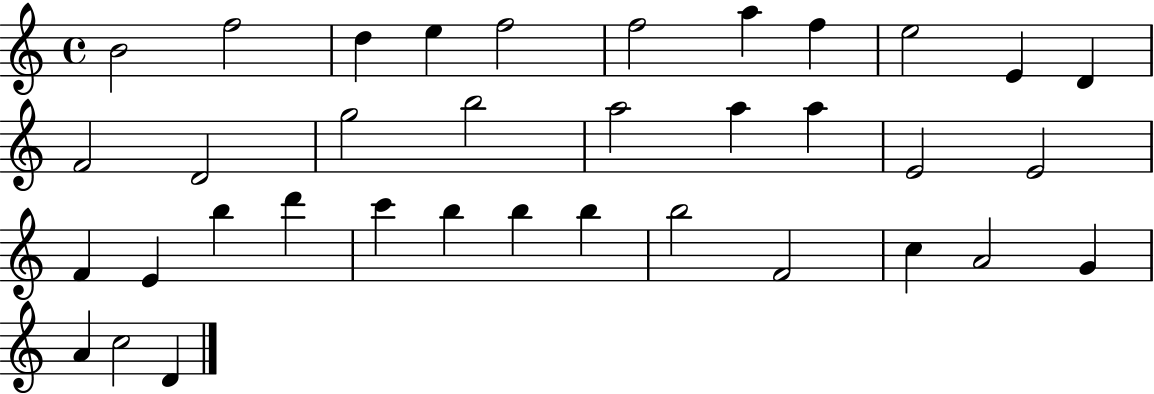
B4/h F5/h D5/q E5/q F5/h F5/h A5/q F5/q E5/h E4/q D4/q F4/h D4/h G5/h B5/h A5/h A5/q A5/q E4/h E4/h F4/q E4/q B5/q D6/q C6/q B5/q B5/q B5/q B5/h F4/h C5/q A4/h G4/q A4/q C5/h D4/q